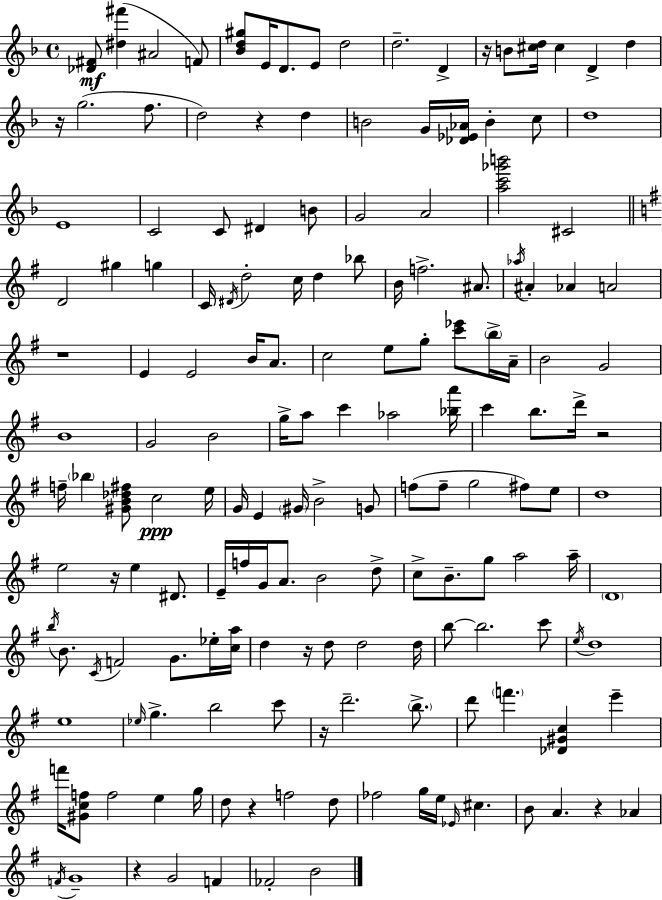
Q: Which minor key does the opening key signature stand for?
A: D minor